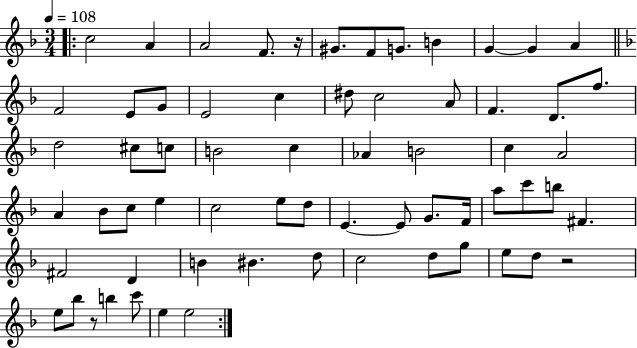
C5/h A4/q A4/h F4/e. R/s G#4/e. F4/e G4/e. B4/q G4/q G4/q A4/q F4/h E4/e G4/e E4/h C5/q D#5/e C5/h A4/e F4/q. D4/e. F5/e. D5/h C#5/e C5/e B4/h C5/q Ab4/q B4/h C5/q A4/h A4/q Bb4/e C5/e E5/q C5/h E5/e D5/e E4/q. E4/e G4/e. F4/s A5/e C6/e B5/e F#4/q. F#4/h D4/q B4/q B#4/q. D5/e C5/h D5/e G5/e E5/e D5/e R/h E5/e Bb5/e R/e B5/q C6/e E5/q E5/h